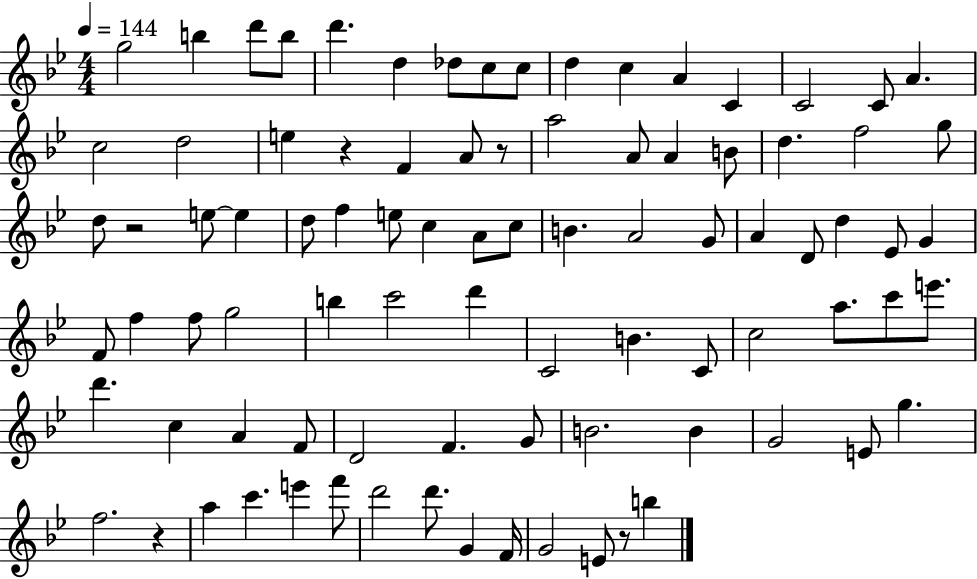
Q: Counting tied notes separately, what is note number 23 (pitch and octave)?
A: A4